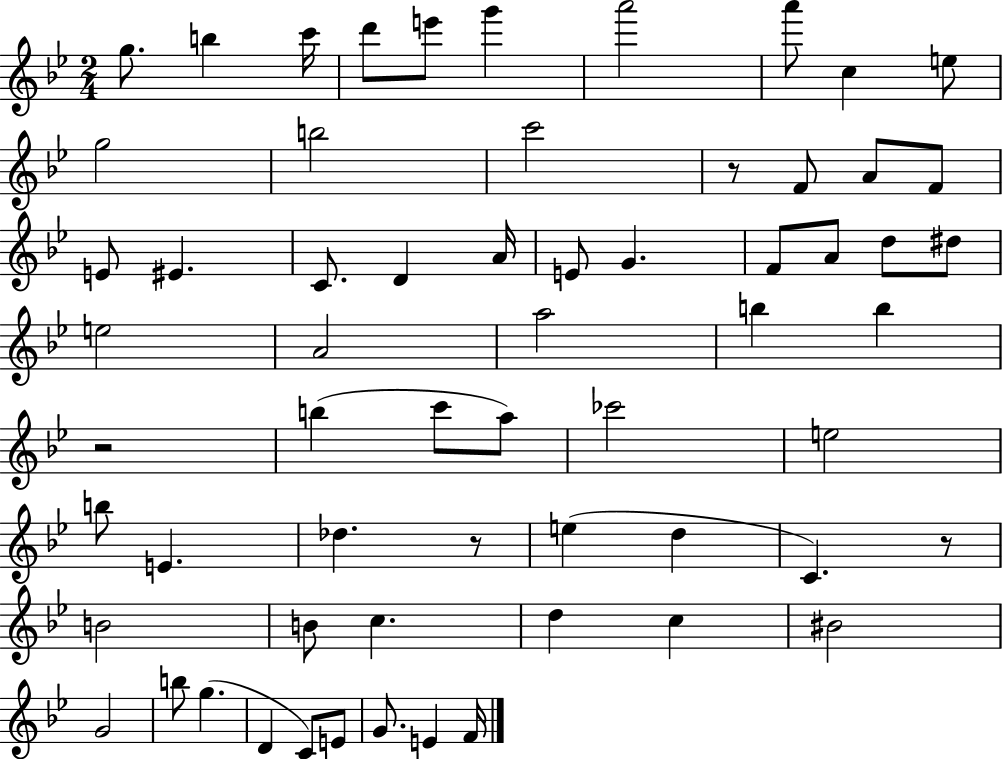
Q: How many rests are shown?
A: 4